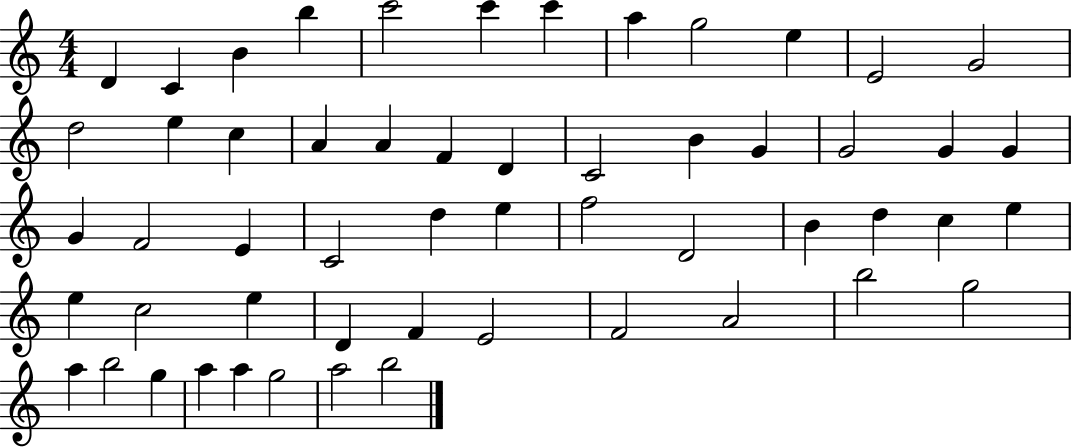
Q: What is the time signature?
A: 4/4